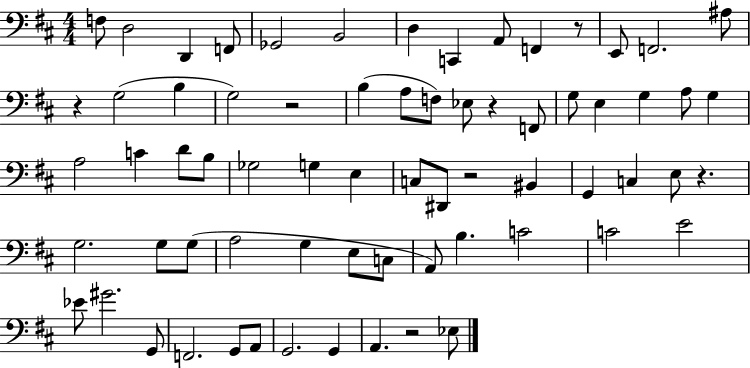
X:1
T:
M:4/4
L:1/8
K:D clef=bass
=F, D,4 D,,2 =F,, | _G,,4 B,,4 | D,2 =C,,2 A,, =F,,2 z | E,, =F,,6 ^A, |
z2 (G,4 B,2 | G,4) z4 | (B,2 A, =F,) _E, z2 =F,, | G, E,2 G,2 A, G,2 |
A,4 =C2 D B, | _G,4 =G,2 E,2 | =C, ^D,, z4 ^B,,2 | G,,2 =C,2 E, z3 |
G,6 G, (G, | A,4 G,2 E, =C, | A,,) B,3 =C4 | =C4 E4 |
_E ^G6 =G,, | =F,,6 G,, A,, | G,,6 G,,2 | A,,3 z4 _E, |]